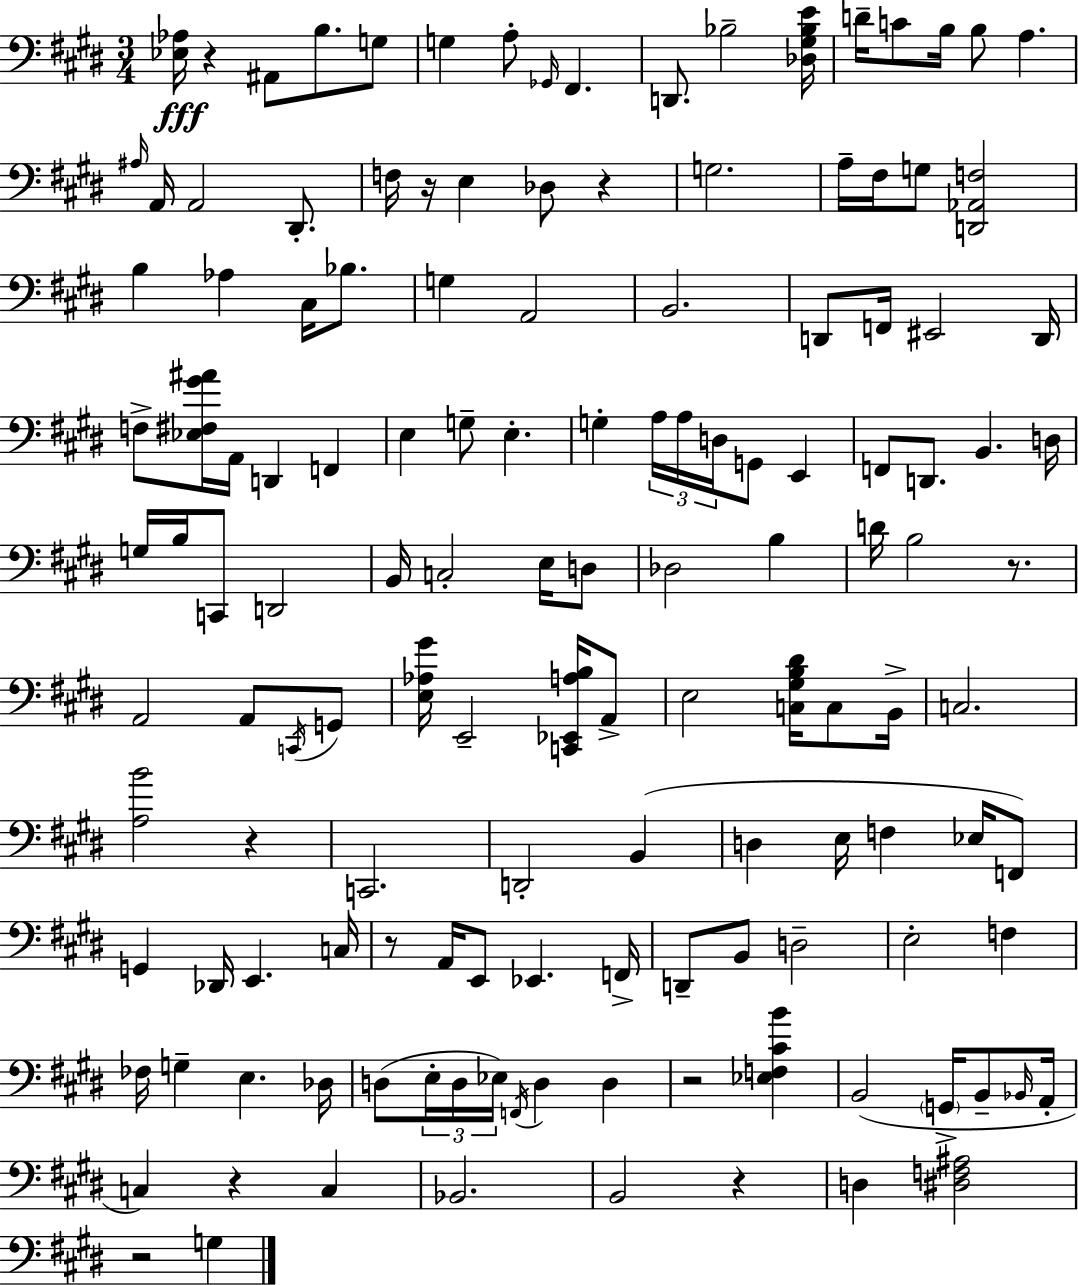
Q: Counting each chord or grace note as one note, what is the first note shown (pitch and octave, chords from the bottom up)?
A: [Eb3,Ab3]